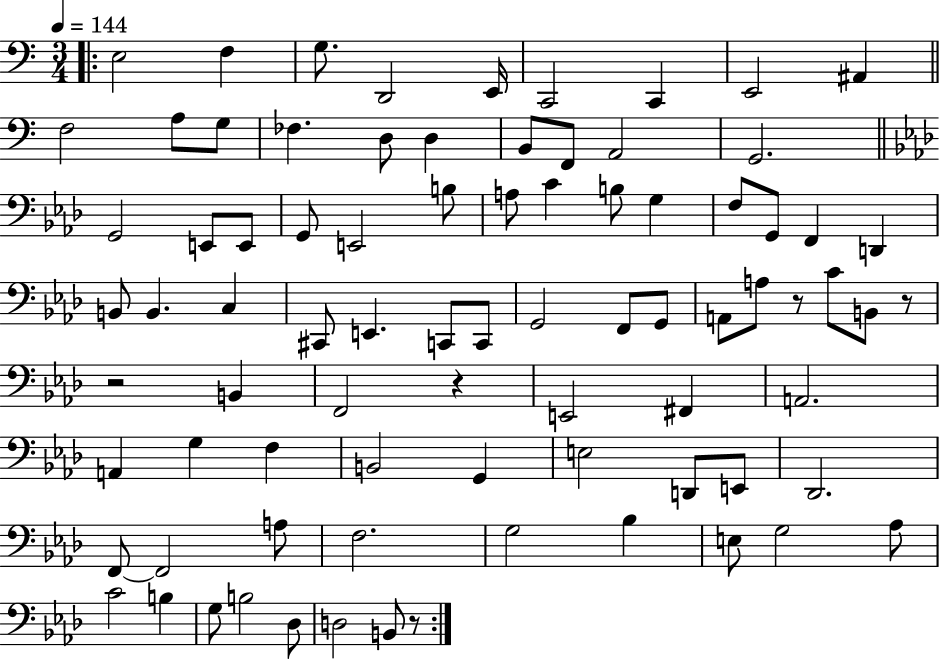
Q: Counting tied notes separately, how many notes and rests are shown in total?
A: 82